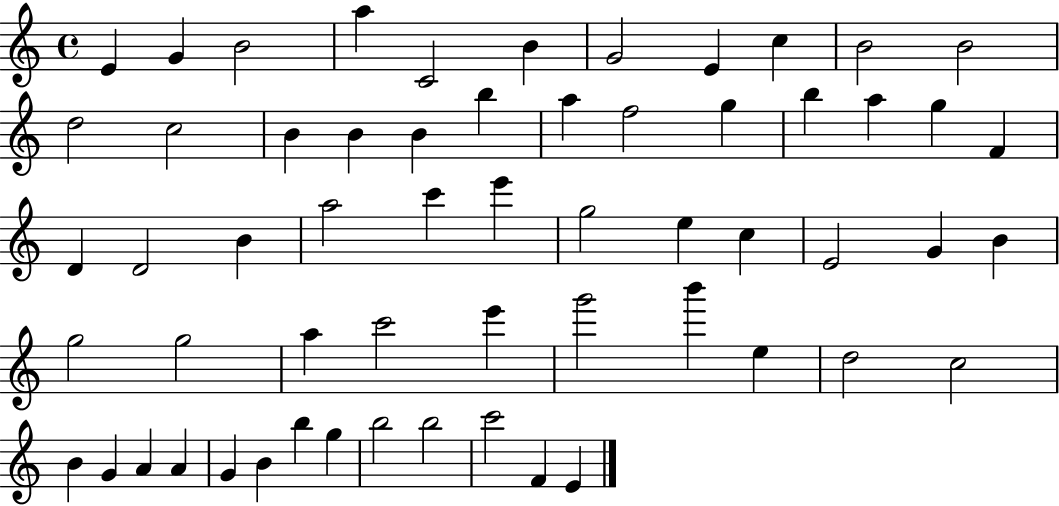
{
  \clef treble
  \time 4/4
  \defaultTimeSignature
  \key c \major
  e'4 g'4 b'2 | a''4 c'2 b'4 | g'2 e'4 c''4 | b'2 b'2 | \break d''2 c''2 | b'4 b'4 b'4 b''4 | a''4 f''2 g''4 | b''4 a''4 g''4 f'4 | \break d'4 d'2 b'4 | a''2 c'''4 e'''4 | g''2 e''4 c''4 | e'2 g'4 b'4 | \break g''2 g''2 | a''4 c'''2 e'''4 | g'''2 b'''4 e''4 | d''2 c''2 | \break b'4 g'4 a'4 a'4 | g'4 b'4 b''4 g''4 | b''2 b''2 | c'''2 f'4 e'4 | \break \bar "|."
}